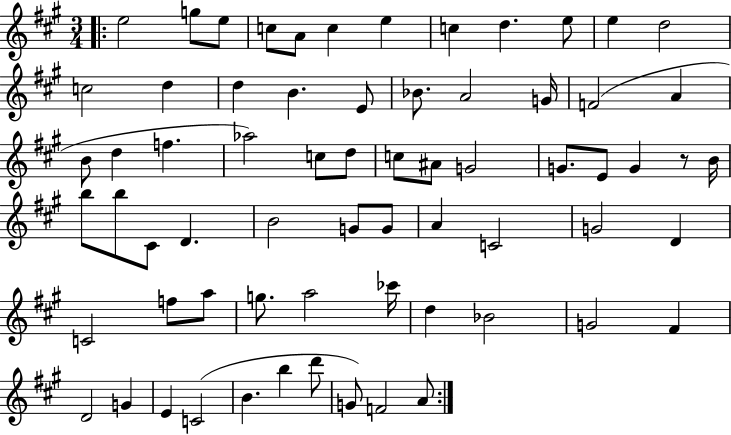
{
  \clef treble
  \numericTimeSignature
  \time 3/4
  \key a \major
  \repeat volta 2 { \bar ".|:" e''2 g''8 e''8 | c''8 a'8 c''4 e''4 | c''4 d''4. e''8 | e''4 d''2 | \break c''2 d''4 | d''4 b'4. e'8 | bes'8. a'2 g'16 | f'2( a'4 | \break b'8 d''4 f''4. | aes''2) c''8 d''8 | c''8 ais'8 g'2 | g'8. e'8 g'4 r8 b'16 | \break b''8 b''8 cis'8 d'4. | b'2 g'8 g'8 | a'4 c'2 | g'2 d'4 | \break c'2 f''8 a''8 | g''8. a''2 ces'''16 | d''4 bes'2 | g'2 fis'4 | \break d'2 g'4 | e'4 c'2( | b'4. b''4 d'''8 | g'8) f'2 a'8 | \break }
}